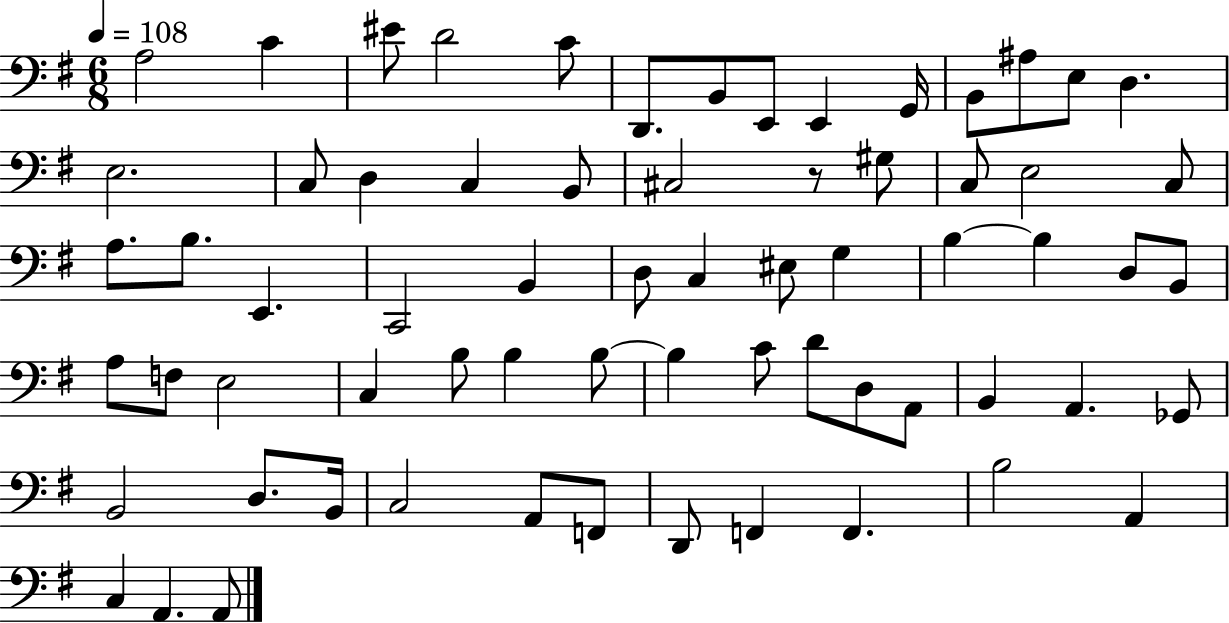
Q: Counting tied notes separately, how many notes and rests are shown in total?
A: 67